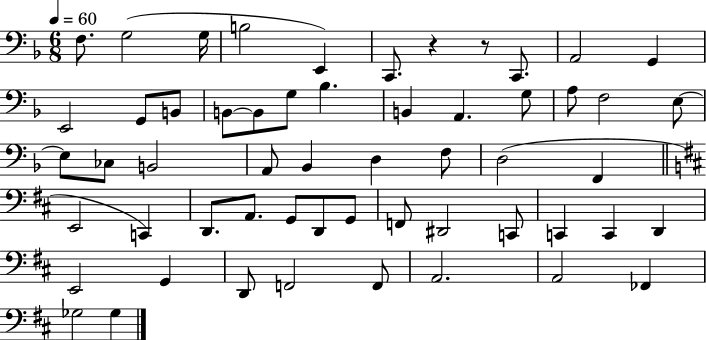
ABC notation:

X:1
T:
M:6/8
L:1/8
Q:1/4=60
K:F clef=bass
F,3/2 (G,4 G,/2 | =B,4 E,,2) | C,,3/2 z2 z C,,3/2 | A,,4 G,,2 |
E,,4 G,, =B,, | =B,,- =B,, G, _B,3 | =B,,2 A,,3 G, | A, F,4 E,- |
E, _C, =B,,4 | A,, B,,2 D,2 F, | (D,4 F,,2 ||
K:D clef=bass
E,,4 =C,,2) | D,,3/2 A,,3/2 G,, D,, G,, | =F,, ^D,,4 =C,, | =C,,2 =C,,2 D,,2 |
E,,4 G,,2 | D,, =F,,4 =F,, | A,,6 | A,,4 _F,,2 |
_G,4 _G,2 |]